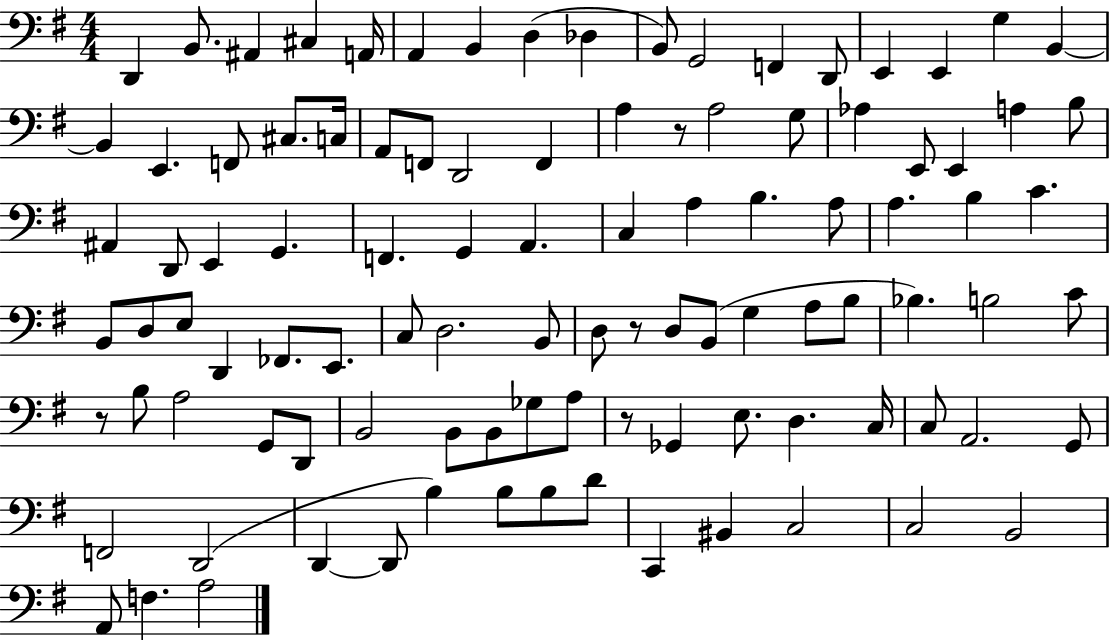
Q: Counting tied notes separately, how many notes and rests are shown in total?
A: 102